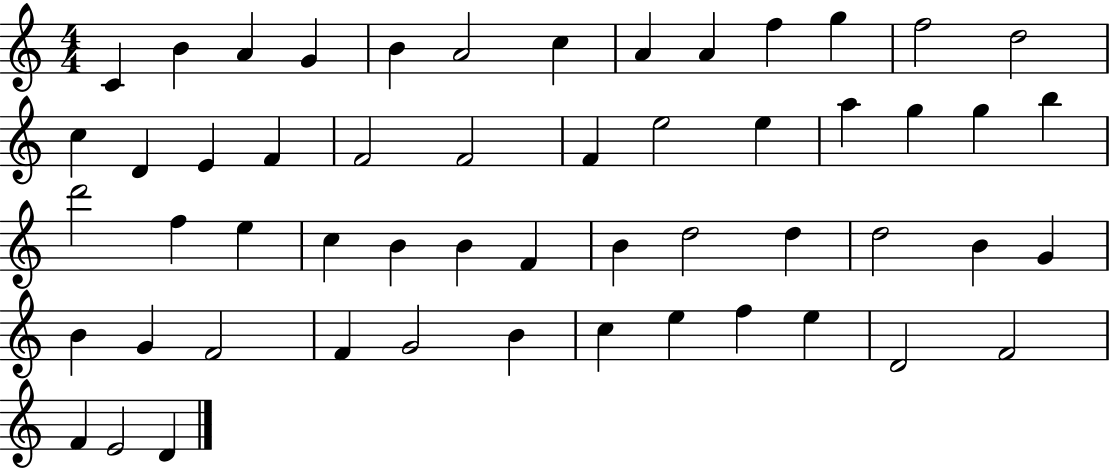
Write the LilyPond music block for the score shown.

{
  \clef treble
  \numericTimeSignature
  \time 4/4
  \key c \major
  c'4 b'4 a'4 g'4 | b'4 a'2 c''4 | a'4 a'4 f''4 g''4 | f''2 d''2 | \break c''4 d'4 e'4 f'4 | f'2 f'2 | f'4 e''2 e''4 | a''4 g''4 g''4 b''4 | \break d'''2 f''4 e''4 | c''4 b'4 b'4 f'4 | b'4 d''2 d''4 | d''2 b'4 g'4 | \break b'4 g'4 f'2 | f'4 g'2 b'4 | c''4 e''4 f''4 e''4 | d'2 f'2 | \break f'4 e'2 d'4 | \bar "|."
}